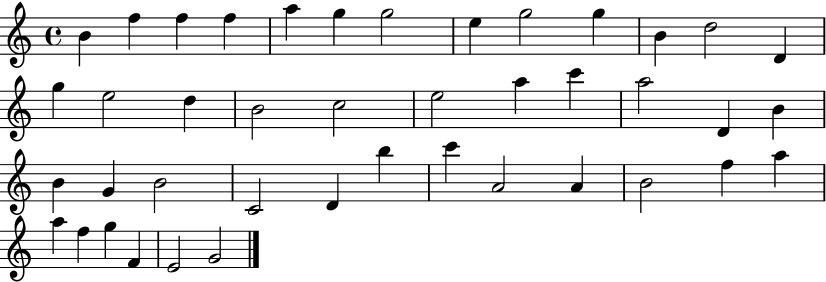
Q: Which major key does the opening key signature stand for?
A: C major